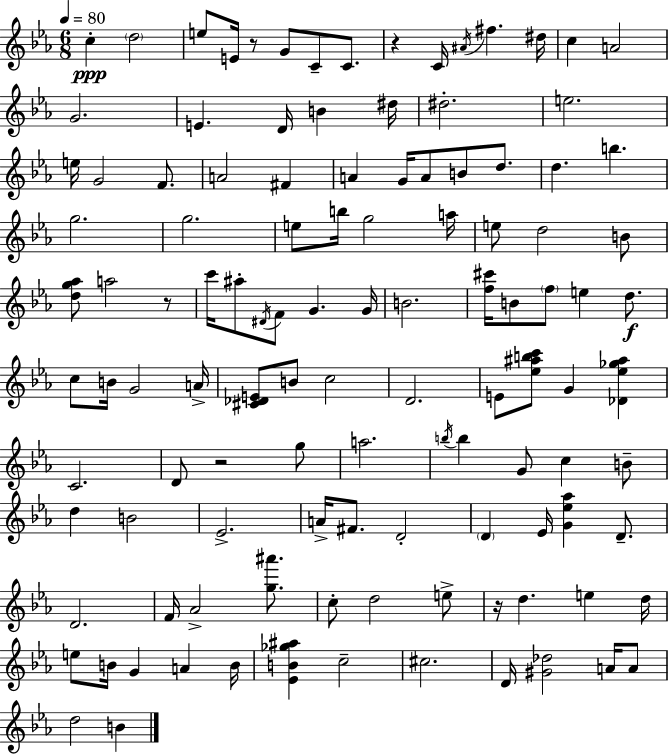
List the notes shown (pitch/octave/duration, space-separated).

C5/q D5/h E5/e E4/s R/e G4/e C4/e C4/e. R/q C4/s {A#4/s} F#5/q. D#5/s C5/q A4/h G4/h. E4/q. D4/s B4/q D#5/s D#5/h. E5/h. E5/s G4/h F4/e. A4/h F#4/q A4/q G4/s A4/e B4/e D5/e. D5/q. B5/q. G5/h. G5/h. E5/e B5/s G5/h A5/s E5/e D5/h B4/e [D5,G5,Ab5]/e A5/h R/e C6/s A#5/e {D#4/s} F4/e G4/q. G4/s B4/h. [F5,C#6]/s B4/e F5/e E5/q D5/e. C5/e B4/s G4/h A4/s [C#4,Db4,E4]/e B4/e C5/h D4/h. E4/e [Eb5,A#5,B5,C6]/e G4/q [Db4,Eb5,Gb5,A#5]/q C4/h. D4/e R/h G5/e A5/h. {B5/s} B5/q G4/e C5/q B4/e D5/q B4/h Eb4/h. A4/s F#4/e. D4/h D4/q Eb4/s [G4,Eb5,Ab5]/q D4/e. D4/h. F4/s Ab4/h [G5,A#6]/e. C5/e D5/h E5/e R/s D5/q. E5/q D5/s E5/e B4/s G4/q A4/q B4/s [Eb4,B4,Gb5,A#5]/q C5/h C#5/h. D4/s [G#4,Db5]/h A4/s A4/e D5/h B4/q